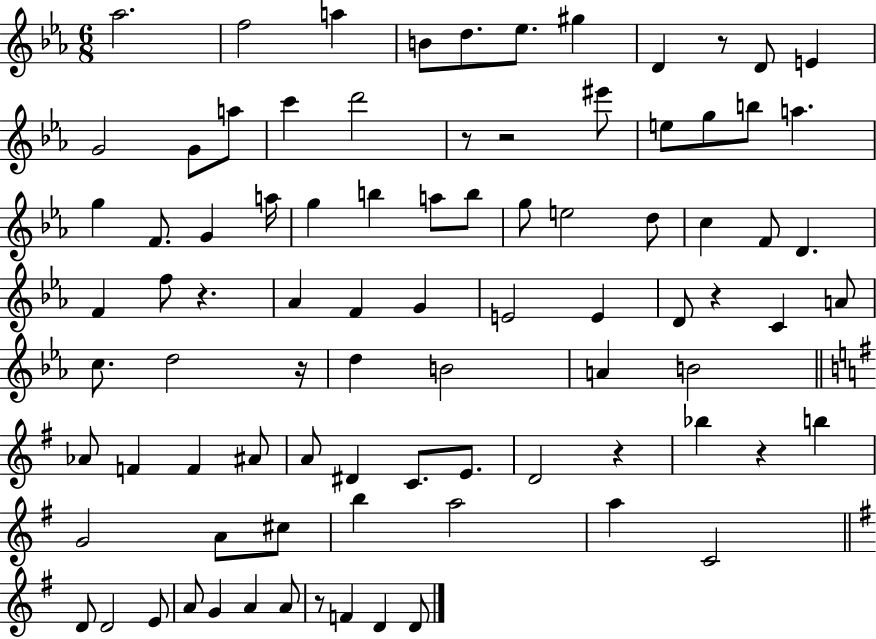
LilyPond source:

{
  \clef treble
  \numericTimeSignature
  \time 6/8
  \key ees \major
  aes''2. | f''2 a''4 | b'8 d''8. ees''8. gis''4 | d'4 r8 d'8 e'4 | \break g'2 g'8 a''8 | c'''4 d'''2 | r8 r2 eis'''8 | e''8 g''8 b''8 a''4. | \break g''4 f'8. g'4 a''16 | g''4 b''4 a''8 b''8 | g''8 e''2 d''8 | c''4 f'8 d'4. | \break f'4 f''8 r4. | aes'4 f'4 g'4 | e'2 e'4 | d'8 r4 c'4 a'8 | \break c''8. d''2 r16 | d''4 b'2 | a'4 b'2 | \bar "||" \break \key e \minor aes'8 f'4 f'4 ais'8 | a'8 dis'4 c'8. e'8. | d'2 r4 | bes''4 r4 b''4 | \break g'2 a'8 cis''8 | b''4 a''2 | a''4 c'2 | \bar "||" \break \key e \minor d'8 d'2 e'8 | a'8 g'4 a'4 a'8 | r8 f'4 d'4 d'8 | \bar "|."
}